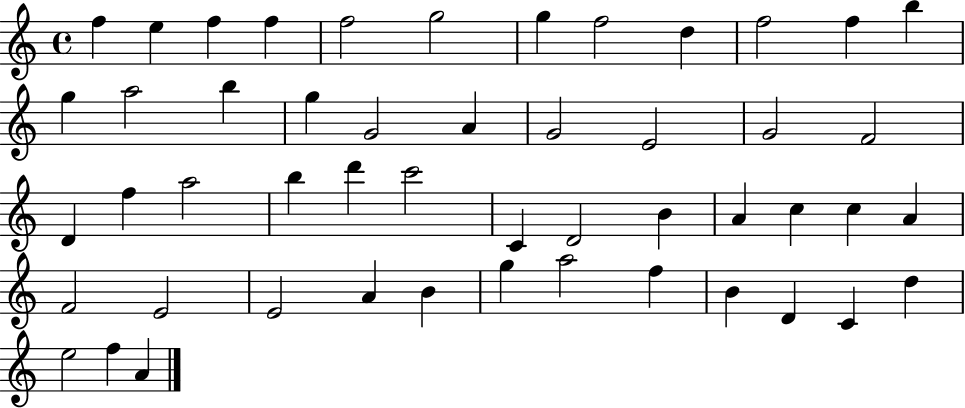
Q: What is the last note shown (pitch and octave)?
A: A4